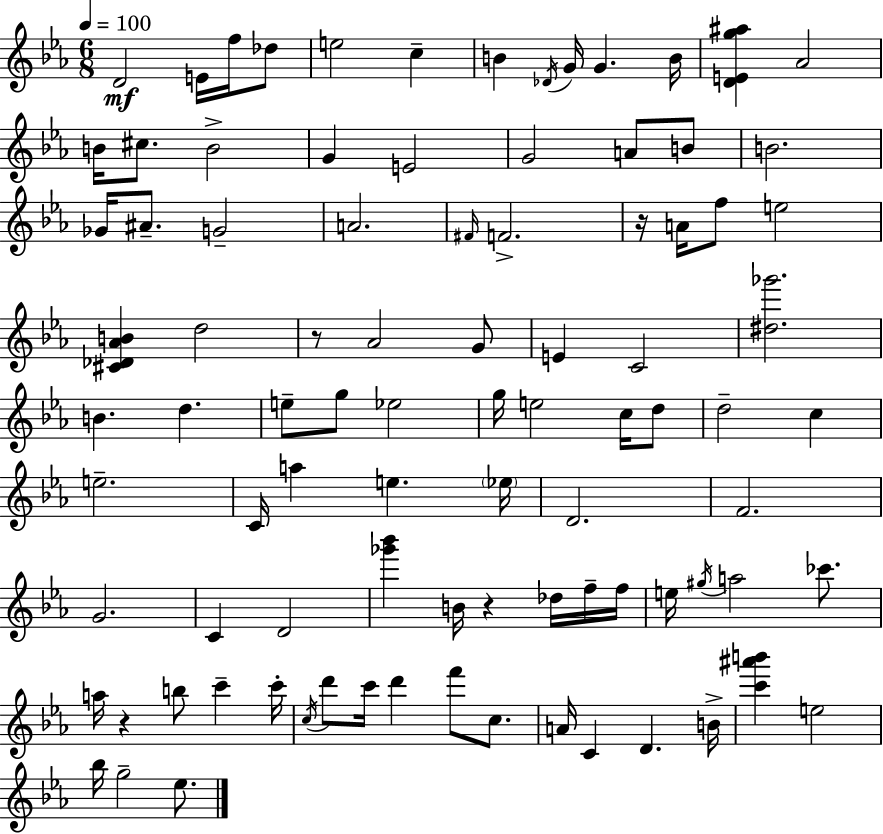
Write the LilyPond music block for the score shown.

{
  \clef treble
  \numericTimeSignature
  \time 6/8
  \key c \minor
  \tempo 4 = 100
  d'2\mf e'16 f''16 des''8 | e''2 c''4-- | b'4 \acciaccatura { des'16 } g'16 g'4. b'16 | <d' e' g'' ais''>4 aes'2 | \break b'16 cis''8. b'2-> | g'4 e'2 | g'2 a'8 b'8 | b'2. | \break ges'16 ais'8.-- g'2-- | a'2. | \grace { fis'16 } f'2.-> | r16 a'16 f''8 e''2 | \break <cis' des' aes' b'>4 d''2 | r8 aes'2 g'8 | e'4 c'2 | <dis'' ges'''>2. | \break b'4. d''4. | e''8-- g''8 ees''2 | g''16 e''2 c''16 d''8 | d''2-- c''4 | \break e''2.-- | c'16 a''4 e''4. \parenthesize ees''16 | d'2. | f'2. | \break g'2. | c'4 d'2 | <ges''' bes'''>4 b'16 r4 des''16 f''16-- f''16 | e''16 \acciaccatura { gis''16 } a''2 ces'''8. | \break a''16 r4 b''8 c'''4-- c'''16-. | \acciaccatura { c''16 } d'''8 c'''16 d'''4 f'''8 c''8. | a'16 c'4 d'4. b'16-> | <c''' ais''' b'''>4 e''2 | \break bes''16 g''2-- ees''8. | \bar "|."
}